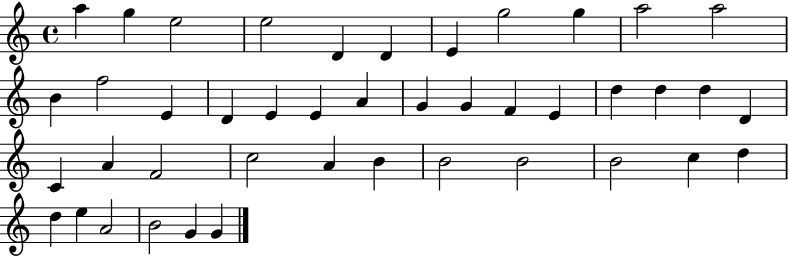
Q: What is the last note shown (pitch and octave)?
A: G4